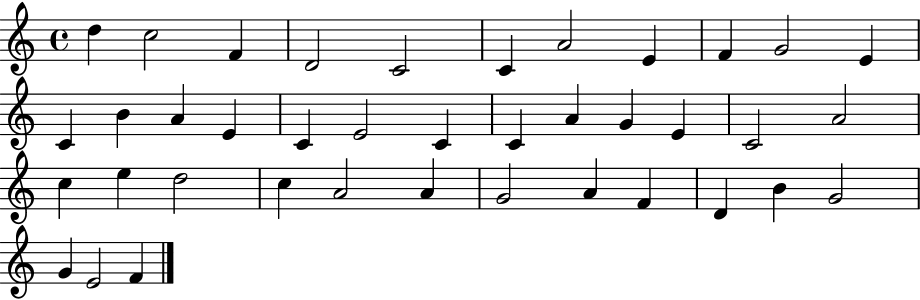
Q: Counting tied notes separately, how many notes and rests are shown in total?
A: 39